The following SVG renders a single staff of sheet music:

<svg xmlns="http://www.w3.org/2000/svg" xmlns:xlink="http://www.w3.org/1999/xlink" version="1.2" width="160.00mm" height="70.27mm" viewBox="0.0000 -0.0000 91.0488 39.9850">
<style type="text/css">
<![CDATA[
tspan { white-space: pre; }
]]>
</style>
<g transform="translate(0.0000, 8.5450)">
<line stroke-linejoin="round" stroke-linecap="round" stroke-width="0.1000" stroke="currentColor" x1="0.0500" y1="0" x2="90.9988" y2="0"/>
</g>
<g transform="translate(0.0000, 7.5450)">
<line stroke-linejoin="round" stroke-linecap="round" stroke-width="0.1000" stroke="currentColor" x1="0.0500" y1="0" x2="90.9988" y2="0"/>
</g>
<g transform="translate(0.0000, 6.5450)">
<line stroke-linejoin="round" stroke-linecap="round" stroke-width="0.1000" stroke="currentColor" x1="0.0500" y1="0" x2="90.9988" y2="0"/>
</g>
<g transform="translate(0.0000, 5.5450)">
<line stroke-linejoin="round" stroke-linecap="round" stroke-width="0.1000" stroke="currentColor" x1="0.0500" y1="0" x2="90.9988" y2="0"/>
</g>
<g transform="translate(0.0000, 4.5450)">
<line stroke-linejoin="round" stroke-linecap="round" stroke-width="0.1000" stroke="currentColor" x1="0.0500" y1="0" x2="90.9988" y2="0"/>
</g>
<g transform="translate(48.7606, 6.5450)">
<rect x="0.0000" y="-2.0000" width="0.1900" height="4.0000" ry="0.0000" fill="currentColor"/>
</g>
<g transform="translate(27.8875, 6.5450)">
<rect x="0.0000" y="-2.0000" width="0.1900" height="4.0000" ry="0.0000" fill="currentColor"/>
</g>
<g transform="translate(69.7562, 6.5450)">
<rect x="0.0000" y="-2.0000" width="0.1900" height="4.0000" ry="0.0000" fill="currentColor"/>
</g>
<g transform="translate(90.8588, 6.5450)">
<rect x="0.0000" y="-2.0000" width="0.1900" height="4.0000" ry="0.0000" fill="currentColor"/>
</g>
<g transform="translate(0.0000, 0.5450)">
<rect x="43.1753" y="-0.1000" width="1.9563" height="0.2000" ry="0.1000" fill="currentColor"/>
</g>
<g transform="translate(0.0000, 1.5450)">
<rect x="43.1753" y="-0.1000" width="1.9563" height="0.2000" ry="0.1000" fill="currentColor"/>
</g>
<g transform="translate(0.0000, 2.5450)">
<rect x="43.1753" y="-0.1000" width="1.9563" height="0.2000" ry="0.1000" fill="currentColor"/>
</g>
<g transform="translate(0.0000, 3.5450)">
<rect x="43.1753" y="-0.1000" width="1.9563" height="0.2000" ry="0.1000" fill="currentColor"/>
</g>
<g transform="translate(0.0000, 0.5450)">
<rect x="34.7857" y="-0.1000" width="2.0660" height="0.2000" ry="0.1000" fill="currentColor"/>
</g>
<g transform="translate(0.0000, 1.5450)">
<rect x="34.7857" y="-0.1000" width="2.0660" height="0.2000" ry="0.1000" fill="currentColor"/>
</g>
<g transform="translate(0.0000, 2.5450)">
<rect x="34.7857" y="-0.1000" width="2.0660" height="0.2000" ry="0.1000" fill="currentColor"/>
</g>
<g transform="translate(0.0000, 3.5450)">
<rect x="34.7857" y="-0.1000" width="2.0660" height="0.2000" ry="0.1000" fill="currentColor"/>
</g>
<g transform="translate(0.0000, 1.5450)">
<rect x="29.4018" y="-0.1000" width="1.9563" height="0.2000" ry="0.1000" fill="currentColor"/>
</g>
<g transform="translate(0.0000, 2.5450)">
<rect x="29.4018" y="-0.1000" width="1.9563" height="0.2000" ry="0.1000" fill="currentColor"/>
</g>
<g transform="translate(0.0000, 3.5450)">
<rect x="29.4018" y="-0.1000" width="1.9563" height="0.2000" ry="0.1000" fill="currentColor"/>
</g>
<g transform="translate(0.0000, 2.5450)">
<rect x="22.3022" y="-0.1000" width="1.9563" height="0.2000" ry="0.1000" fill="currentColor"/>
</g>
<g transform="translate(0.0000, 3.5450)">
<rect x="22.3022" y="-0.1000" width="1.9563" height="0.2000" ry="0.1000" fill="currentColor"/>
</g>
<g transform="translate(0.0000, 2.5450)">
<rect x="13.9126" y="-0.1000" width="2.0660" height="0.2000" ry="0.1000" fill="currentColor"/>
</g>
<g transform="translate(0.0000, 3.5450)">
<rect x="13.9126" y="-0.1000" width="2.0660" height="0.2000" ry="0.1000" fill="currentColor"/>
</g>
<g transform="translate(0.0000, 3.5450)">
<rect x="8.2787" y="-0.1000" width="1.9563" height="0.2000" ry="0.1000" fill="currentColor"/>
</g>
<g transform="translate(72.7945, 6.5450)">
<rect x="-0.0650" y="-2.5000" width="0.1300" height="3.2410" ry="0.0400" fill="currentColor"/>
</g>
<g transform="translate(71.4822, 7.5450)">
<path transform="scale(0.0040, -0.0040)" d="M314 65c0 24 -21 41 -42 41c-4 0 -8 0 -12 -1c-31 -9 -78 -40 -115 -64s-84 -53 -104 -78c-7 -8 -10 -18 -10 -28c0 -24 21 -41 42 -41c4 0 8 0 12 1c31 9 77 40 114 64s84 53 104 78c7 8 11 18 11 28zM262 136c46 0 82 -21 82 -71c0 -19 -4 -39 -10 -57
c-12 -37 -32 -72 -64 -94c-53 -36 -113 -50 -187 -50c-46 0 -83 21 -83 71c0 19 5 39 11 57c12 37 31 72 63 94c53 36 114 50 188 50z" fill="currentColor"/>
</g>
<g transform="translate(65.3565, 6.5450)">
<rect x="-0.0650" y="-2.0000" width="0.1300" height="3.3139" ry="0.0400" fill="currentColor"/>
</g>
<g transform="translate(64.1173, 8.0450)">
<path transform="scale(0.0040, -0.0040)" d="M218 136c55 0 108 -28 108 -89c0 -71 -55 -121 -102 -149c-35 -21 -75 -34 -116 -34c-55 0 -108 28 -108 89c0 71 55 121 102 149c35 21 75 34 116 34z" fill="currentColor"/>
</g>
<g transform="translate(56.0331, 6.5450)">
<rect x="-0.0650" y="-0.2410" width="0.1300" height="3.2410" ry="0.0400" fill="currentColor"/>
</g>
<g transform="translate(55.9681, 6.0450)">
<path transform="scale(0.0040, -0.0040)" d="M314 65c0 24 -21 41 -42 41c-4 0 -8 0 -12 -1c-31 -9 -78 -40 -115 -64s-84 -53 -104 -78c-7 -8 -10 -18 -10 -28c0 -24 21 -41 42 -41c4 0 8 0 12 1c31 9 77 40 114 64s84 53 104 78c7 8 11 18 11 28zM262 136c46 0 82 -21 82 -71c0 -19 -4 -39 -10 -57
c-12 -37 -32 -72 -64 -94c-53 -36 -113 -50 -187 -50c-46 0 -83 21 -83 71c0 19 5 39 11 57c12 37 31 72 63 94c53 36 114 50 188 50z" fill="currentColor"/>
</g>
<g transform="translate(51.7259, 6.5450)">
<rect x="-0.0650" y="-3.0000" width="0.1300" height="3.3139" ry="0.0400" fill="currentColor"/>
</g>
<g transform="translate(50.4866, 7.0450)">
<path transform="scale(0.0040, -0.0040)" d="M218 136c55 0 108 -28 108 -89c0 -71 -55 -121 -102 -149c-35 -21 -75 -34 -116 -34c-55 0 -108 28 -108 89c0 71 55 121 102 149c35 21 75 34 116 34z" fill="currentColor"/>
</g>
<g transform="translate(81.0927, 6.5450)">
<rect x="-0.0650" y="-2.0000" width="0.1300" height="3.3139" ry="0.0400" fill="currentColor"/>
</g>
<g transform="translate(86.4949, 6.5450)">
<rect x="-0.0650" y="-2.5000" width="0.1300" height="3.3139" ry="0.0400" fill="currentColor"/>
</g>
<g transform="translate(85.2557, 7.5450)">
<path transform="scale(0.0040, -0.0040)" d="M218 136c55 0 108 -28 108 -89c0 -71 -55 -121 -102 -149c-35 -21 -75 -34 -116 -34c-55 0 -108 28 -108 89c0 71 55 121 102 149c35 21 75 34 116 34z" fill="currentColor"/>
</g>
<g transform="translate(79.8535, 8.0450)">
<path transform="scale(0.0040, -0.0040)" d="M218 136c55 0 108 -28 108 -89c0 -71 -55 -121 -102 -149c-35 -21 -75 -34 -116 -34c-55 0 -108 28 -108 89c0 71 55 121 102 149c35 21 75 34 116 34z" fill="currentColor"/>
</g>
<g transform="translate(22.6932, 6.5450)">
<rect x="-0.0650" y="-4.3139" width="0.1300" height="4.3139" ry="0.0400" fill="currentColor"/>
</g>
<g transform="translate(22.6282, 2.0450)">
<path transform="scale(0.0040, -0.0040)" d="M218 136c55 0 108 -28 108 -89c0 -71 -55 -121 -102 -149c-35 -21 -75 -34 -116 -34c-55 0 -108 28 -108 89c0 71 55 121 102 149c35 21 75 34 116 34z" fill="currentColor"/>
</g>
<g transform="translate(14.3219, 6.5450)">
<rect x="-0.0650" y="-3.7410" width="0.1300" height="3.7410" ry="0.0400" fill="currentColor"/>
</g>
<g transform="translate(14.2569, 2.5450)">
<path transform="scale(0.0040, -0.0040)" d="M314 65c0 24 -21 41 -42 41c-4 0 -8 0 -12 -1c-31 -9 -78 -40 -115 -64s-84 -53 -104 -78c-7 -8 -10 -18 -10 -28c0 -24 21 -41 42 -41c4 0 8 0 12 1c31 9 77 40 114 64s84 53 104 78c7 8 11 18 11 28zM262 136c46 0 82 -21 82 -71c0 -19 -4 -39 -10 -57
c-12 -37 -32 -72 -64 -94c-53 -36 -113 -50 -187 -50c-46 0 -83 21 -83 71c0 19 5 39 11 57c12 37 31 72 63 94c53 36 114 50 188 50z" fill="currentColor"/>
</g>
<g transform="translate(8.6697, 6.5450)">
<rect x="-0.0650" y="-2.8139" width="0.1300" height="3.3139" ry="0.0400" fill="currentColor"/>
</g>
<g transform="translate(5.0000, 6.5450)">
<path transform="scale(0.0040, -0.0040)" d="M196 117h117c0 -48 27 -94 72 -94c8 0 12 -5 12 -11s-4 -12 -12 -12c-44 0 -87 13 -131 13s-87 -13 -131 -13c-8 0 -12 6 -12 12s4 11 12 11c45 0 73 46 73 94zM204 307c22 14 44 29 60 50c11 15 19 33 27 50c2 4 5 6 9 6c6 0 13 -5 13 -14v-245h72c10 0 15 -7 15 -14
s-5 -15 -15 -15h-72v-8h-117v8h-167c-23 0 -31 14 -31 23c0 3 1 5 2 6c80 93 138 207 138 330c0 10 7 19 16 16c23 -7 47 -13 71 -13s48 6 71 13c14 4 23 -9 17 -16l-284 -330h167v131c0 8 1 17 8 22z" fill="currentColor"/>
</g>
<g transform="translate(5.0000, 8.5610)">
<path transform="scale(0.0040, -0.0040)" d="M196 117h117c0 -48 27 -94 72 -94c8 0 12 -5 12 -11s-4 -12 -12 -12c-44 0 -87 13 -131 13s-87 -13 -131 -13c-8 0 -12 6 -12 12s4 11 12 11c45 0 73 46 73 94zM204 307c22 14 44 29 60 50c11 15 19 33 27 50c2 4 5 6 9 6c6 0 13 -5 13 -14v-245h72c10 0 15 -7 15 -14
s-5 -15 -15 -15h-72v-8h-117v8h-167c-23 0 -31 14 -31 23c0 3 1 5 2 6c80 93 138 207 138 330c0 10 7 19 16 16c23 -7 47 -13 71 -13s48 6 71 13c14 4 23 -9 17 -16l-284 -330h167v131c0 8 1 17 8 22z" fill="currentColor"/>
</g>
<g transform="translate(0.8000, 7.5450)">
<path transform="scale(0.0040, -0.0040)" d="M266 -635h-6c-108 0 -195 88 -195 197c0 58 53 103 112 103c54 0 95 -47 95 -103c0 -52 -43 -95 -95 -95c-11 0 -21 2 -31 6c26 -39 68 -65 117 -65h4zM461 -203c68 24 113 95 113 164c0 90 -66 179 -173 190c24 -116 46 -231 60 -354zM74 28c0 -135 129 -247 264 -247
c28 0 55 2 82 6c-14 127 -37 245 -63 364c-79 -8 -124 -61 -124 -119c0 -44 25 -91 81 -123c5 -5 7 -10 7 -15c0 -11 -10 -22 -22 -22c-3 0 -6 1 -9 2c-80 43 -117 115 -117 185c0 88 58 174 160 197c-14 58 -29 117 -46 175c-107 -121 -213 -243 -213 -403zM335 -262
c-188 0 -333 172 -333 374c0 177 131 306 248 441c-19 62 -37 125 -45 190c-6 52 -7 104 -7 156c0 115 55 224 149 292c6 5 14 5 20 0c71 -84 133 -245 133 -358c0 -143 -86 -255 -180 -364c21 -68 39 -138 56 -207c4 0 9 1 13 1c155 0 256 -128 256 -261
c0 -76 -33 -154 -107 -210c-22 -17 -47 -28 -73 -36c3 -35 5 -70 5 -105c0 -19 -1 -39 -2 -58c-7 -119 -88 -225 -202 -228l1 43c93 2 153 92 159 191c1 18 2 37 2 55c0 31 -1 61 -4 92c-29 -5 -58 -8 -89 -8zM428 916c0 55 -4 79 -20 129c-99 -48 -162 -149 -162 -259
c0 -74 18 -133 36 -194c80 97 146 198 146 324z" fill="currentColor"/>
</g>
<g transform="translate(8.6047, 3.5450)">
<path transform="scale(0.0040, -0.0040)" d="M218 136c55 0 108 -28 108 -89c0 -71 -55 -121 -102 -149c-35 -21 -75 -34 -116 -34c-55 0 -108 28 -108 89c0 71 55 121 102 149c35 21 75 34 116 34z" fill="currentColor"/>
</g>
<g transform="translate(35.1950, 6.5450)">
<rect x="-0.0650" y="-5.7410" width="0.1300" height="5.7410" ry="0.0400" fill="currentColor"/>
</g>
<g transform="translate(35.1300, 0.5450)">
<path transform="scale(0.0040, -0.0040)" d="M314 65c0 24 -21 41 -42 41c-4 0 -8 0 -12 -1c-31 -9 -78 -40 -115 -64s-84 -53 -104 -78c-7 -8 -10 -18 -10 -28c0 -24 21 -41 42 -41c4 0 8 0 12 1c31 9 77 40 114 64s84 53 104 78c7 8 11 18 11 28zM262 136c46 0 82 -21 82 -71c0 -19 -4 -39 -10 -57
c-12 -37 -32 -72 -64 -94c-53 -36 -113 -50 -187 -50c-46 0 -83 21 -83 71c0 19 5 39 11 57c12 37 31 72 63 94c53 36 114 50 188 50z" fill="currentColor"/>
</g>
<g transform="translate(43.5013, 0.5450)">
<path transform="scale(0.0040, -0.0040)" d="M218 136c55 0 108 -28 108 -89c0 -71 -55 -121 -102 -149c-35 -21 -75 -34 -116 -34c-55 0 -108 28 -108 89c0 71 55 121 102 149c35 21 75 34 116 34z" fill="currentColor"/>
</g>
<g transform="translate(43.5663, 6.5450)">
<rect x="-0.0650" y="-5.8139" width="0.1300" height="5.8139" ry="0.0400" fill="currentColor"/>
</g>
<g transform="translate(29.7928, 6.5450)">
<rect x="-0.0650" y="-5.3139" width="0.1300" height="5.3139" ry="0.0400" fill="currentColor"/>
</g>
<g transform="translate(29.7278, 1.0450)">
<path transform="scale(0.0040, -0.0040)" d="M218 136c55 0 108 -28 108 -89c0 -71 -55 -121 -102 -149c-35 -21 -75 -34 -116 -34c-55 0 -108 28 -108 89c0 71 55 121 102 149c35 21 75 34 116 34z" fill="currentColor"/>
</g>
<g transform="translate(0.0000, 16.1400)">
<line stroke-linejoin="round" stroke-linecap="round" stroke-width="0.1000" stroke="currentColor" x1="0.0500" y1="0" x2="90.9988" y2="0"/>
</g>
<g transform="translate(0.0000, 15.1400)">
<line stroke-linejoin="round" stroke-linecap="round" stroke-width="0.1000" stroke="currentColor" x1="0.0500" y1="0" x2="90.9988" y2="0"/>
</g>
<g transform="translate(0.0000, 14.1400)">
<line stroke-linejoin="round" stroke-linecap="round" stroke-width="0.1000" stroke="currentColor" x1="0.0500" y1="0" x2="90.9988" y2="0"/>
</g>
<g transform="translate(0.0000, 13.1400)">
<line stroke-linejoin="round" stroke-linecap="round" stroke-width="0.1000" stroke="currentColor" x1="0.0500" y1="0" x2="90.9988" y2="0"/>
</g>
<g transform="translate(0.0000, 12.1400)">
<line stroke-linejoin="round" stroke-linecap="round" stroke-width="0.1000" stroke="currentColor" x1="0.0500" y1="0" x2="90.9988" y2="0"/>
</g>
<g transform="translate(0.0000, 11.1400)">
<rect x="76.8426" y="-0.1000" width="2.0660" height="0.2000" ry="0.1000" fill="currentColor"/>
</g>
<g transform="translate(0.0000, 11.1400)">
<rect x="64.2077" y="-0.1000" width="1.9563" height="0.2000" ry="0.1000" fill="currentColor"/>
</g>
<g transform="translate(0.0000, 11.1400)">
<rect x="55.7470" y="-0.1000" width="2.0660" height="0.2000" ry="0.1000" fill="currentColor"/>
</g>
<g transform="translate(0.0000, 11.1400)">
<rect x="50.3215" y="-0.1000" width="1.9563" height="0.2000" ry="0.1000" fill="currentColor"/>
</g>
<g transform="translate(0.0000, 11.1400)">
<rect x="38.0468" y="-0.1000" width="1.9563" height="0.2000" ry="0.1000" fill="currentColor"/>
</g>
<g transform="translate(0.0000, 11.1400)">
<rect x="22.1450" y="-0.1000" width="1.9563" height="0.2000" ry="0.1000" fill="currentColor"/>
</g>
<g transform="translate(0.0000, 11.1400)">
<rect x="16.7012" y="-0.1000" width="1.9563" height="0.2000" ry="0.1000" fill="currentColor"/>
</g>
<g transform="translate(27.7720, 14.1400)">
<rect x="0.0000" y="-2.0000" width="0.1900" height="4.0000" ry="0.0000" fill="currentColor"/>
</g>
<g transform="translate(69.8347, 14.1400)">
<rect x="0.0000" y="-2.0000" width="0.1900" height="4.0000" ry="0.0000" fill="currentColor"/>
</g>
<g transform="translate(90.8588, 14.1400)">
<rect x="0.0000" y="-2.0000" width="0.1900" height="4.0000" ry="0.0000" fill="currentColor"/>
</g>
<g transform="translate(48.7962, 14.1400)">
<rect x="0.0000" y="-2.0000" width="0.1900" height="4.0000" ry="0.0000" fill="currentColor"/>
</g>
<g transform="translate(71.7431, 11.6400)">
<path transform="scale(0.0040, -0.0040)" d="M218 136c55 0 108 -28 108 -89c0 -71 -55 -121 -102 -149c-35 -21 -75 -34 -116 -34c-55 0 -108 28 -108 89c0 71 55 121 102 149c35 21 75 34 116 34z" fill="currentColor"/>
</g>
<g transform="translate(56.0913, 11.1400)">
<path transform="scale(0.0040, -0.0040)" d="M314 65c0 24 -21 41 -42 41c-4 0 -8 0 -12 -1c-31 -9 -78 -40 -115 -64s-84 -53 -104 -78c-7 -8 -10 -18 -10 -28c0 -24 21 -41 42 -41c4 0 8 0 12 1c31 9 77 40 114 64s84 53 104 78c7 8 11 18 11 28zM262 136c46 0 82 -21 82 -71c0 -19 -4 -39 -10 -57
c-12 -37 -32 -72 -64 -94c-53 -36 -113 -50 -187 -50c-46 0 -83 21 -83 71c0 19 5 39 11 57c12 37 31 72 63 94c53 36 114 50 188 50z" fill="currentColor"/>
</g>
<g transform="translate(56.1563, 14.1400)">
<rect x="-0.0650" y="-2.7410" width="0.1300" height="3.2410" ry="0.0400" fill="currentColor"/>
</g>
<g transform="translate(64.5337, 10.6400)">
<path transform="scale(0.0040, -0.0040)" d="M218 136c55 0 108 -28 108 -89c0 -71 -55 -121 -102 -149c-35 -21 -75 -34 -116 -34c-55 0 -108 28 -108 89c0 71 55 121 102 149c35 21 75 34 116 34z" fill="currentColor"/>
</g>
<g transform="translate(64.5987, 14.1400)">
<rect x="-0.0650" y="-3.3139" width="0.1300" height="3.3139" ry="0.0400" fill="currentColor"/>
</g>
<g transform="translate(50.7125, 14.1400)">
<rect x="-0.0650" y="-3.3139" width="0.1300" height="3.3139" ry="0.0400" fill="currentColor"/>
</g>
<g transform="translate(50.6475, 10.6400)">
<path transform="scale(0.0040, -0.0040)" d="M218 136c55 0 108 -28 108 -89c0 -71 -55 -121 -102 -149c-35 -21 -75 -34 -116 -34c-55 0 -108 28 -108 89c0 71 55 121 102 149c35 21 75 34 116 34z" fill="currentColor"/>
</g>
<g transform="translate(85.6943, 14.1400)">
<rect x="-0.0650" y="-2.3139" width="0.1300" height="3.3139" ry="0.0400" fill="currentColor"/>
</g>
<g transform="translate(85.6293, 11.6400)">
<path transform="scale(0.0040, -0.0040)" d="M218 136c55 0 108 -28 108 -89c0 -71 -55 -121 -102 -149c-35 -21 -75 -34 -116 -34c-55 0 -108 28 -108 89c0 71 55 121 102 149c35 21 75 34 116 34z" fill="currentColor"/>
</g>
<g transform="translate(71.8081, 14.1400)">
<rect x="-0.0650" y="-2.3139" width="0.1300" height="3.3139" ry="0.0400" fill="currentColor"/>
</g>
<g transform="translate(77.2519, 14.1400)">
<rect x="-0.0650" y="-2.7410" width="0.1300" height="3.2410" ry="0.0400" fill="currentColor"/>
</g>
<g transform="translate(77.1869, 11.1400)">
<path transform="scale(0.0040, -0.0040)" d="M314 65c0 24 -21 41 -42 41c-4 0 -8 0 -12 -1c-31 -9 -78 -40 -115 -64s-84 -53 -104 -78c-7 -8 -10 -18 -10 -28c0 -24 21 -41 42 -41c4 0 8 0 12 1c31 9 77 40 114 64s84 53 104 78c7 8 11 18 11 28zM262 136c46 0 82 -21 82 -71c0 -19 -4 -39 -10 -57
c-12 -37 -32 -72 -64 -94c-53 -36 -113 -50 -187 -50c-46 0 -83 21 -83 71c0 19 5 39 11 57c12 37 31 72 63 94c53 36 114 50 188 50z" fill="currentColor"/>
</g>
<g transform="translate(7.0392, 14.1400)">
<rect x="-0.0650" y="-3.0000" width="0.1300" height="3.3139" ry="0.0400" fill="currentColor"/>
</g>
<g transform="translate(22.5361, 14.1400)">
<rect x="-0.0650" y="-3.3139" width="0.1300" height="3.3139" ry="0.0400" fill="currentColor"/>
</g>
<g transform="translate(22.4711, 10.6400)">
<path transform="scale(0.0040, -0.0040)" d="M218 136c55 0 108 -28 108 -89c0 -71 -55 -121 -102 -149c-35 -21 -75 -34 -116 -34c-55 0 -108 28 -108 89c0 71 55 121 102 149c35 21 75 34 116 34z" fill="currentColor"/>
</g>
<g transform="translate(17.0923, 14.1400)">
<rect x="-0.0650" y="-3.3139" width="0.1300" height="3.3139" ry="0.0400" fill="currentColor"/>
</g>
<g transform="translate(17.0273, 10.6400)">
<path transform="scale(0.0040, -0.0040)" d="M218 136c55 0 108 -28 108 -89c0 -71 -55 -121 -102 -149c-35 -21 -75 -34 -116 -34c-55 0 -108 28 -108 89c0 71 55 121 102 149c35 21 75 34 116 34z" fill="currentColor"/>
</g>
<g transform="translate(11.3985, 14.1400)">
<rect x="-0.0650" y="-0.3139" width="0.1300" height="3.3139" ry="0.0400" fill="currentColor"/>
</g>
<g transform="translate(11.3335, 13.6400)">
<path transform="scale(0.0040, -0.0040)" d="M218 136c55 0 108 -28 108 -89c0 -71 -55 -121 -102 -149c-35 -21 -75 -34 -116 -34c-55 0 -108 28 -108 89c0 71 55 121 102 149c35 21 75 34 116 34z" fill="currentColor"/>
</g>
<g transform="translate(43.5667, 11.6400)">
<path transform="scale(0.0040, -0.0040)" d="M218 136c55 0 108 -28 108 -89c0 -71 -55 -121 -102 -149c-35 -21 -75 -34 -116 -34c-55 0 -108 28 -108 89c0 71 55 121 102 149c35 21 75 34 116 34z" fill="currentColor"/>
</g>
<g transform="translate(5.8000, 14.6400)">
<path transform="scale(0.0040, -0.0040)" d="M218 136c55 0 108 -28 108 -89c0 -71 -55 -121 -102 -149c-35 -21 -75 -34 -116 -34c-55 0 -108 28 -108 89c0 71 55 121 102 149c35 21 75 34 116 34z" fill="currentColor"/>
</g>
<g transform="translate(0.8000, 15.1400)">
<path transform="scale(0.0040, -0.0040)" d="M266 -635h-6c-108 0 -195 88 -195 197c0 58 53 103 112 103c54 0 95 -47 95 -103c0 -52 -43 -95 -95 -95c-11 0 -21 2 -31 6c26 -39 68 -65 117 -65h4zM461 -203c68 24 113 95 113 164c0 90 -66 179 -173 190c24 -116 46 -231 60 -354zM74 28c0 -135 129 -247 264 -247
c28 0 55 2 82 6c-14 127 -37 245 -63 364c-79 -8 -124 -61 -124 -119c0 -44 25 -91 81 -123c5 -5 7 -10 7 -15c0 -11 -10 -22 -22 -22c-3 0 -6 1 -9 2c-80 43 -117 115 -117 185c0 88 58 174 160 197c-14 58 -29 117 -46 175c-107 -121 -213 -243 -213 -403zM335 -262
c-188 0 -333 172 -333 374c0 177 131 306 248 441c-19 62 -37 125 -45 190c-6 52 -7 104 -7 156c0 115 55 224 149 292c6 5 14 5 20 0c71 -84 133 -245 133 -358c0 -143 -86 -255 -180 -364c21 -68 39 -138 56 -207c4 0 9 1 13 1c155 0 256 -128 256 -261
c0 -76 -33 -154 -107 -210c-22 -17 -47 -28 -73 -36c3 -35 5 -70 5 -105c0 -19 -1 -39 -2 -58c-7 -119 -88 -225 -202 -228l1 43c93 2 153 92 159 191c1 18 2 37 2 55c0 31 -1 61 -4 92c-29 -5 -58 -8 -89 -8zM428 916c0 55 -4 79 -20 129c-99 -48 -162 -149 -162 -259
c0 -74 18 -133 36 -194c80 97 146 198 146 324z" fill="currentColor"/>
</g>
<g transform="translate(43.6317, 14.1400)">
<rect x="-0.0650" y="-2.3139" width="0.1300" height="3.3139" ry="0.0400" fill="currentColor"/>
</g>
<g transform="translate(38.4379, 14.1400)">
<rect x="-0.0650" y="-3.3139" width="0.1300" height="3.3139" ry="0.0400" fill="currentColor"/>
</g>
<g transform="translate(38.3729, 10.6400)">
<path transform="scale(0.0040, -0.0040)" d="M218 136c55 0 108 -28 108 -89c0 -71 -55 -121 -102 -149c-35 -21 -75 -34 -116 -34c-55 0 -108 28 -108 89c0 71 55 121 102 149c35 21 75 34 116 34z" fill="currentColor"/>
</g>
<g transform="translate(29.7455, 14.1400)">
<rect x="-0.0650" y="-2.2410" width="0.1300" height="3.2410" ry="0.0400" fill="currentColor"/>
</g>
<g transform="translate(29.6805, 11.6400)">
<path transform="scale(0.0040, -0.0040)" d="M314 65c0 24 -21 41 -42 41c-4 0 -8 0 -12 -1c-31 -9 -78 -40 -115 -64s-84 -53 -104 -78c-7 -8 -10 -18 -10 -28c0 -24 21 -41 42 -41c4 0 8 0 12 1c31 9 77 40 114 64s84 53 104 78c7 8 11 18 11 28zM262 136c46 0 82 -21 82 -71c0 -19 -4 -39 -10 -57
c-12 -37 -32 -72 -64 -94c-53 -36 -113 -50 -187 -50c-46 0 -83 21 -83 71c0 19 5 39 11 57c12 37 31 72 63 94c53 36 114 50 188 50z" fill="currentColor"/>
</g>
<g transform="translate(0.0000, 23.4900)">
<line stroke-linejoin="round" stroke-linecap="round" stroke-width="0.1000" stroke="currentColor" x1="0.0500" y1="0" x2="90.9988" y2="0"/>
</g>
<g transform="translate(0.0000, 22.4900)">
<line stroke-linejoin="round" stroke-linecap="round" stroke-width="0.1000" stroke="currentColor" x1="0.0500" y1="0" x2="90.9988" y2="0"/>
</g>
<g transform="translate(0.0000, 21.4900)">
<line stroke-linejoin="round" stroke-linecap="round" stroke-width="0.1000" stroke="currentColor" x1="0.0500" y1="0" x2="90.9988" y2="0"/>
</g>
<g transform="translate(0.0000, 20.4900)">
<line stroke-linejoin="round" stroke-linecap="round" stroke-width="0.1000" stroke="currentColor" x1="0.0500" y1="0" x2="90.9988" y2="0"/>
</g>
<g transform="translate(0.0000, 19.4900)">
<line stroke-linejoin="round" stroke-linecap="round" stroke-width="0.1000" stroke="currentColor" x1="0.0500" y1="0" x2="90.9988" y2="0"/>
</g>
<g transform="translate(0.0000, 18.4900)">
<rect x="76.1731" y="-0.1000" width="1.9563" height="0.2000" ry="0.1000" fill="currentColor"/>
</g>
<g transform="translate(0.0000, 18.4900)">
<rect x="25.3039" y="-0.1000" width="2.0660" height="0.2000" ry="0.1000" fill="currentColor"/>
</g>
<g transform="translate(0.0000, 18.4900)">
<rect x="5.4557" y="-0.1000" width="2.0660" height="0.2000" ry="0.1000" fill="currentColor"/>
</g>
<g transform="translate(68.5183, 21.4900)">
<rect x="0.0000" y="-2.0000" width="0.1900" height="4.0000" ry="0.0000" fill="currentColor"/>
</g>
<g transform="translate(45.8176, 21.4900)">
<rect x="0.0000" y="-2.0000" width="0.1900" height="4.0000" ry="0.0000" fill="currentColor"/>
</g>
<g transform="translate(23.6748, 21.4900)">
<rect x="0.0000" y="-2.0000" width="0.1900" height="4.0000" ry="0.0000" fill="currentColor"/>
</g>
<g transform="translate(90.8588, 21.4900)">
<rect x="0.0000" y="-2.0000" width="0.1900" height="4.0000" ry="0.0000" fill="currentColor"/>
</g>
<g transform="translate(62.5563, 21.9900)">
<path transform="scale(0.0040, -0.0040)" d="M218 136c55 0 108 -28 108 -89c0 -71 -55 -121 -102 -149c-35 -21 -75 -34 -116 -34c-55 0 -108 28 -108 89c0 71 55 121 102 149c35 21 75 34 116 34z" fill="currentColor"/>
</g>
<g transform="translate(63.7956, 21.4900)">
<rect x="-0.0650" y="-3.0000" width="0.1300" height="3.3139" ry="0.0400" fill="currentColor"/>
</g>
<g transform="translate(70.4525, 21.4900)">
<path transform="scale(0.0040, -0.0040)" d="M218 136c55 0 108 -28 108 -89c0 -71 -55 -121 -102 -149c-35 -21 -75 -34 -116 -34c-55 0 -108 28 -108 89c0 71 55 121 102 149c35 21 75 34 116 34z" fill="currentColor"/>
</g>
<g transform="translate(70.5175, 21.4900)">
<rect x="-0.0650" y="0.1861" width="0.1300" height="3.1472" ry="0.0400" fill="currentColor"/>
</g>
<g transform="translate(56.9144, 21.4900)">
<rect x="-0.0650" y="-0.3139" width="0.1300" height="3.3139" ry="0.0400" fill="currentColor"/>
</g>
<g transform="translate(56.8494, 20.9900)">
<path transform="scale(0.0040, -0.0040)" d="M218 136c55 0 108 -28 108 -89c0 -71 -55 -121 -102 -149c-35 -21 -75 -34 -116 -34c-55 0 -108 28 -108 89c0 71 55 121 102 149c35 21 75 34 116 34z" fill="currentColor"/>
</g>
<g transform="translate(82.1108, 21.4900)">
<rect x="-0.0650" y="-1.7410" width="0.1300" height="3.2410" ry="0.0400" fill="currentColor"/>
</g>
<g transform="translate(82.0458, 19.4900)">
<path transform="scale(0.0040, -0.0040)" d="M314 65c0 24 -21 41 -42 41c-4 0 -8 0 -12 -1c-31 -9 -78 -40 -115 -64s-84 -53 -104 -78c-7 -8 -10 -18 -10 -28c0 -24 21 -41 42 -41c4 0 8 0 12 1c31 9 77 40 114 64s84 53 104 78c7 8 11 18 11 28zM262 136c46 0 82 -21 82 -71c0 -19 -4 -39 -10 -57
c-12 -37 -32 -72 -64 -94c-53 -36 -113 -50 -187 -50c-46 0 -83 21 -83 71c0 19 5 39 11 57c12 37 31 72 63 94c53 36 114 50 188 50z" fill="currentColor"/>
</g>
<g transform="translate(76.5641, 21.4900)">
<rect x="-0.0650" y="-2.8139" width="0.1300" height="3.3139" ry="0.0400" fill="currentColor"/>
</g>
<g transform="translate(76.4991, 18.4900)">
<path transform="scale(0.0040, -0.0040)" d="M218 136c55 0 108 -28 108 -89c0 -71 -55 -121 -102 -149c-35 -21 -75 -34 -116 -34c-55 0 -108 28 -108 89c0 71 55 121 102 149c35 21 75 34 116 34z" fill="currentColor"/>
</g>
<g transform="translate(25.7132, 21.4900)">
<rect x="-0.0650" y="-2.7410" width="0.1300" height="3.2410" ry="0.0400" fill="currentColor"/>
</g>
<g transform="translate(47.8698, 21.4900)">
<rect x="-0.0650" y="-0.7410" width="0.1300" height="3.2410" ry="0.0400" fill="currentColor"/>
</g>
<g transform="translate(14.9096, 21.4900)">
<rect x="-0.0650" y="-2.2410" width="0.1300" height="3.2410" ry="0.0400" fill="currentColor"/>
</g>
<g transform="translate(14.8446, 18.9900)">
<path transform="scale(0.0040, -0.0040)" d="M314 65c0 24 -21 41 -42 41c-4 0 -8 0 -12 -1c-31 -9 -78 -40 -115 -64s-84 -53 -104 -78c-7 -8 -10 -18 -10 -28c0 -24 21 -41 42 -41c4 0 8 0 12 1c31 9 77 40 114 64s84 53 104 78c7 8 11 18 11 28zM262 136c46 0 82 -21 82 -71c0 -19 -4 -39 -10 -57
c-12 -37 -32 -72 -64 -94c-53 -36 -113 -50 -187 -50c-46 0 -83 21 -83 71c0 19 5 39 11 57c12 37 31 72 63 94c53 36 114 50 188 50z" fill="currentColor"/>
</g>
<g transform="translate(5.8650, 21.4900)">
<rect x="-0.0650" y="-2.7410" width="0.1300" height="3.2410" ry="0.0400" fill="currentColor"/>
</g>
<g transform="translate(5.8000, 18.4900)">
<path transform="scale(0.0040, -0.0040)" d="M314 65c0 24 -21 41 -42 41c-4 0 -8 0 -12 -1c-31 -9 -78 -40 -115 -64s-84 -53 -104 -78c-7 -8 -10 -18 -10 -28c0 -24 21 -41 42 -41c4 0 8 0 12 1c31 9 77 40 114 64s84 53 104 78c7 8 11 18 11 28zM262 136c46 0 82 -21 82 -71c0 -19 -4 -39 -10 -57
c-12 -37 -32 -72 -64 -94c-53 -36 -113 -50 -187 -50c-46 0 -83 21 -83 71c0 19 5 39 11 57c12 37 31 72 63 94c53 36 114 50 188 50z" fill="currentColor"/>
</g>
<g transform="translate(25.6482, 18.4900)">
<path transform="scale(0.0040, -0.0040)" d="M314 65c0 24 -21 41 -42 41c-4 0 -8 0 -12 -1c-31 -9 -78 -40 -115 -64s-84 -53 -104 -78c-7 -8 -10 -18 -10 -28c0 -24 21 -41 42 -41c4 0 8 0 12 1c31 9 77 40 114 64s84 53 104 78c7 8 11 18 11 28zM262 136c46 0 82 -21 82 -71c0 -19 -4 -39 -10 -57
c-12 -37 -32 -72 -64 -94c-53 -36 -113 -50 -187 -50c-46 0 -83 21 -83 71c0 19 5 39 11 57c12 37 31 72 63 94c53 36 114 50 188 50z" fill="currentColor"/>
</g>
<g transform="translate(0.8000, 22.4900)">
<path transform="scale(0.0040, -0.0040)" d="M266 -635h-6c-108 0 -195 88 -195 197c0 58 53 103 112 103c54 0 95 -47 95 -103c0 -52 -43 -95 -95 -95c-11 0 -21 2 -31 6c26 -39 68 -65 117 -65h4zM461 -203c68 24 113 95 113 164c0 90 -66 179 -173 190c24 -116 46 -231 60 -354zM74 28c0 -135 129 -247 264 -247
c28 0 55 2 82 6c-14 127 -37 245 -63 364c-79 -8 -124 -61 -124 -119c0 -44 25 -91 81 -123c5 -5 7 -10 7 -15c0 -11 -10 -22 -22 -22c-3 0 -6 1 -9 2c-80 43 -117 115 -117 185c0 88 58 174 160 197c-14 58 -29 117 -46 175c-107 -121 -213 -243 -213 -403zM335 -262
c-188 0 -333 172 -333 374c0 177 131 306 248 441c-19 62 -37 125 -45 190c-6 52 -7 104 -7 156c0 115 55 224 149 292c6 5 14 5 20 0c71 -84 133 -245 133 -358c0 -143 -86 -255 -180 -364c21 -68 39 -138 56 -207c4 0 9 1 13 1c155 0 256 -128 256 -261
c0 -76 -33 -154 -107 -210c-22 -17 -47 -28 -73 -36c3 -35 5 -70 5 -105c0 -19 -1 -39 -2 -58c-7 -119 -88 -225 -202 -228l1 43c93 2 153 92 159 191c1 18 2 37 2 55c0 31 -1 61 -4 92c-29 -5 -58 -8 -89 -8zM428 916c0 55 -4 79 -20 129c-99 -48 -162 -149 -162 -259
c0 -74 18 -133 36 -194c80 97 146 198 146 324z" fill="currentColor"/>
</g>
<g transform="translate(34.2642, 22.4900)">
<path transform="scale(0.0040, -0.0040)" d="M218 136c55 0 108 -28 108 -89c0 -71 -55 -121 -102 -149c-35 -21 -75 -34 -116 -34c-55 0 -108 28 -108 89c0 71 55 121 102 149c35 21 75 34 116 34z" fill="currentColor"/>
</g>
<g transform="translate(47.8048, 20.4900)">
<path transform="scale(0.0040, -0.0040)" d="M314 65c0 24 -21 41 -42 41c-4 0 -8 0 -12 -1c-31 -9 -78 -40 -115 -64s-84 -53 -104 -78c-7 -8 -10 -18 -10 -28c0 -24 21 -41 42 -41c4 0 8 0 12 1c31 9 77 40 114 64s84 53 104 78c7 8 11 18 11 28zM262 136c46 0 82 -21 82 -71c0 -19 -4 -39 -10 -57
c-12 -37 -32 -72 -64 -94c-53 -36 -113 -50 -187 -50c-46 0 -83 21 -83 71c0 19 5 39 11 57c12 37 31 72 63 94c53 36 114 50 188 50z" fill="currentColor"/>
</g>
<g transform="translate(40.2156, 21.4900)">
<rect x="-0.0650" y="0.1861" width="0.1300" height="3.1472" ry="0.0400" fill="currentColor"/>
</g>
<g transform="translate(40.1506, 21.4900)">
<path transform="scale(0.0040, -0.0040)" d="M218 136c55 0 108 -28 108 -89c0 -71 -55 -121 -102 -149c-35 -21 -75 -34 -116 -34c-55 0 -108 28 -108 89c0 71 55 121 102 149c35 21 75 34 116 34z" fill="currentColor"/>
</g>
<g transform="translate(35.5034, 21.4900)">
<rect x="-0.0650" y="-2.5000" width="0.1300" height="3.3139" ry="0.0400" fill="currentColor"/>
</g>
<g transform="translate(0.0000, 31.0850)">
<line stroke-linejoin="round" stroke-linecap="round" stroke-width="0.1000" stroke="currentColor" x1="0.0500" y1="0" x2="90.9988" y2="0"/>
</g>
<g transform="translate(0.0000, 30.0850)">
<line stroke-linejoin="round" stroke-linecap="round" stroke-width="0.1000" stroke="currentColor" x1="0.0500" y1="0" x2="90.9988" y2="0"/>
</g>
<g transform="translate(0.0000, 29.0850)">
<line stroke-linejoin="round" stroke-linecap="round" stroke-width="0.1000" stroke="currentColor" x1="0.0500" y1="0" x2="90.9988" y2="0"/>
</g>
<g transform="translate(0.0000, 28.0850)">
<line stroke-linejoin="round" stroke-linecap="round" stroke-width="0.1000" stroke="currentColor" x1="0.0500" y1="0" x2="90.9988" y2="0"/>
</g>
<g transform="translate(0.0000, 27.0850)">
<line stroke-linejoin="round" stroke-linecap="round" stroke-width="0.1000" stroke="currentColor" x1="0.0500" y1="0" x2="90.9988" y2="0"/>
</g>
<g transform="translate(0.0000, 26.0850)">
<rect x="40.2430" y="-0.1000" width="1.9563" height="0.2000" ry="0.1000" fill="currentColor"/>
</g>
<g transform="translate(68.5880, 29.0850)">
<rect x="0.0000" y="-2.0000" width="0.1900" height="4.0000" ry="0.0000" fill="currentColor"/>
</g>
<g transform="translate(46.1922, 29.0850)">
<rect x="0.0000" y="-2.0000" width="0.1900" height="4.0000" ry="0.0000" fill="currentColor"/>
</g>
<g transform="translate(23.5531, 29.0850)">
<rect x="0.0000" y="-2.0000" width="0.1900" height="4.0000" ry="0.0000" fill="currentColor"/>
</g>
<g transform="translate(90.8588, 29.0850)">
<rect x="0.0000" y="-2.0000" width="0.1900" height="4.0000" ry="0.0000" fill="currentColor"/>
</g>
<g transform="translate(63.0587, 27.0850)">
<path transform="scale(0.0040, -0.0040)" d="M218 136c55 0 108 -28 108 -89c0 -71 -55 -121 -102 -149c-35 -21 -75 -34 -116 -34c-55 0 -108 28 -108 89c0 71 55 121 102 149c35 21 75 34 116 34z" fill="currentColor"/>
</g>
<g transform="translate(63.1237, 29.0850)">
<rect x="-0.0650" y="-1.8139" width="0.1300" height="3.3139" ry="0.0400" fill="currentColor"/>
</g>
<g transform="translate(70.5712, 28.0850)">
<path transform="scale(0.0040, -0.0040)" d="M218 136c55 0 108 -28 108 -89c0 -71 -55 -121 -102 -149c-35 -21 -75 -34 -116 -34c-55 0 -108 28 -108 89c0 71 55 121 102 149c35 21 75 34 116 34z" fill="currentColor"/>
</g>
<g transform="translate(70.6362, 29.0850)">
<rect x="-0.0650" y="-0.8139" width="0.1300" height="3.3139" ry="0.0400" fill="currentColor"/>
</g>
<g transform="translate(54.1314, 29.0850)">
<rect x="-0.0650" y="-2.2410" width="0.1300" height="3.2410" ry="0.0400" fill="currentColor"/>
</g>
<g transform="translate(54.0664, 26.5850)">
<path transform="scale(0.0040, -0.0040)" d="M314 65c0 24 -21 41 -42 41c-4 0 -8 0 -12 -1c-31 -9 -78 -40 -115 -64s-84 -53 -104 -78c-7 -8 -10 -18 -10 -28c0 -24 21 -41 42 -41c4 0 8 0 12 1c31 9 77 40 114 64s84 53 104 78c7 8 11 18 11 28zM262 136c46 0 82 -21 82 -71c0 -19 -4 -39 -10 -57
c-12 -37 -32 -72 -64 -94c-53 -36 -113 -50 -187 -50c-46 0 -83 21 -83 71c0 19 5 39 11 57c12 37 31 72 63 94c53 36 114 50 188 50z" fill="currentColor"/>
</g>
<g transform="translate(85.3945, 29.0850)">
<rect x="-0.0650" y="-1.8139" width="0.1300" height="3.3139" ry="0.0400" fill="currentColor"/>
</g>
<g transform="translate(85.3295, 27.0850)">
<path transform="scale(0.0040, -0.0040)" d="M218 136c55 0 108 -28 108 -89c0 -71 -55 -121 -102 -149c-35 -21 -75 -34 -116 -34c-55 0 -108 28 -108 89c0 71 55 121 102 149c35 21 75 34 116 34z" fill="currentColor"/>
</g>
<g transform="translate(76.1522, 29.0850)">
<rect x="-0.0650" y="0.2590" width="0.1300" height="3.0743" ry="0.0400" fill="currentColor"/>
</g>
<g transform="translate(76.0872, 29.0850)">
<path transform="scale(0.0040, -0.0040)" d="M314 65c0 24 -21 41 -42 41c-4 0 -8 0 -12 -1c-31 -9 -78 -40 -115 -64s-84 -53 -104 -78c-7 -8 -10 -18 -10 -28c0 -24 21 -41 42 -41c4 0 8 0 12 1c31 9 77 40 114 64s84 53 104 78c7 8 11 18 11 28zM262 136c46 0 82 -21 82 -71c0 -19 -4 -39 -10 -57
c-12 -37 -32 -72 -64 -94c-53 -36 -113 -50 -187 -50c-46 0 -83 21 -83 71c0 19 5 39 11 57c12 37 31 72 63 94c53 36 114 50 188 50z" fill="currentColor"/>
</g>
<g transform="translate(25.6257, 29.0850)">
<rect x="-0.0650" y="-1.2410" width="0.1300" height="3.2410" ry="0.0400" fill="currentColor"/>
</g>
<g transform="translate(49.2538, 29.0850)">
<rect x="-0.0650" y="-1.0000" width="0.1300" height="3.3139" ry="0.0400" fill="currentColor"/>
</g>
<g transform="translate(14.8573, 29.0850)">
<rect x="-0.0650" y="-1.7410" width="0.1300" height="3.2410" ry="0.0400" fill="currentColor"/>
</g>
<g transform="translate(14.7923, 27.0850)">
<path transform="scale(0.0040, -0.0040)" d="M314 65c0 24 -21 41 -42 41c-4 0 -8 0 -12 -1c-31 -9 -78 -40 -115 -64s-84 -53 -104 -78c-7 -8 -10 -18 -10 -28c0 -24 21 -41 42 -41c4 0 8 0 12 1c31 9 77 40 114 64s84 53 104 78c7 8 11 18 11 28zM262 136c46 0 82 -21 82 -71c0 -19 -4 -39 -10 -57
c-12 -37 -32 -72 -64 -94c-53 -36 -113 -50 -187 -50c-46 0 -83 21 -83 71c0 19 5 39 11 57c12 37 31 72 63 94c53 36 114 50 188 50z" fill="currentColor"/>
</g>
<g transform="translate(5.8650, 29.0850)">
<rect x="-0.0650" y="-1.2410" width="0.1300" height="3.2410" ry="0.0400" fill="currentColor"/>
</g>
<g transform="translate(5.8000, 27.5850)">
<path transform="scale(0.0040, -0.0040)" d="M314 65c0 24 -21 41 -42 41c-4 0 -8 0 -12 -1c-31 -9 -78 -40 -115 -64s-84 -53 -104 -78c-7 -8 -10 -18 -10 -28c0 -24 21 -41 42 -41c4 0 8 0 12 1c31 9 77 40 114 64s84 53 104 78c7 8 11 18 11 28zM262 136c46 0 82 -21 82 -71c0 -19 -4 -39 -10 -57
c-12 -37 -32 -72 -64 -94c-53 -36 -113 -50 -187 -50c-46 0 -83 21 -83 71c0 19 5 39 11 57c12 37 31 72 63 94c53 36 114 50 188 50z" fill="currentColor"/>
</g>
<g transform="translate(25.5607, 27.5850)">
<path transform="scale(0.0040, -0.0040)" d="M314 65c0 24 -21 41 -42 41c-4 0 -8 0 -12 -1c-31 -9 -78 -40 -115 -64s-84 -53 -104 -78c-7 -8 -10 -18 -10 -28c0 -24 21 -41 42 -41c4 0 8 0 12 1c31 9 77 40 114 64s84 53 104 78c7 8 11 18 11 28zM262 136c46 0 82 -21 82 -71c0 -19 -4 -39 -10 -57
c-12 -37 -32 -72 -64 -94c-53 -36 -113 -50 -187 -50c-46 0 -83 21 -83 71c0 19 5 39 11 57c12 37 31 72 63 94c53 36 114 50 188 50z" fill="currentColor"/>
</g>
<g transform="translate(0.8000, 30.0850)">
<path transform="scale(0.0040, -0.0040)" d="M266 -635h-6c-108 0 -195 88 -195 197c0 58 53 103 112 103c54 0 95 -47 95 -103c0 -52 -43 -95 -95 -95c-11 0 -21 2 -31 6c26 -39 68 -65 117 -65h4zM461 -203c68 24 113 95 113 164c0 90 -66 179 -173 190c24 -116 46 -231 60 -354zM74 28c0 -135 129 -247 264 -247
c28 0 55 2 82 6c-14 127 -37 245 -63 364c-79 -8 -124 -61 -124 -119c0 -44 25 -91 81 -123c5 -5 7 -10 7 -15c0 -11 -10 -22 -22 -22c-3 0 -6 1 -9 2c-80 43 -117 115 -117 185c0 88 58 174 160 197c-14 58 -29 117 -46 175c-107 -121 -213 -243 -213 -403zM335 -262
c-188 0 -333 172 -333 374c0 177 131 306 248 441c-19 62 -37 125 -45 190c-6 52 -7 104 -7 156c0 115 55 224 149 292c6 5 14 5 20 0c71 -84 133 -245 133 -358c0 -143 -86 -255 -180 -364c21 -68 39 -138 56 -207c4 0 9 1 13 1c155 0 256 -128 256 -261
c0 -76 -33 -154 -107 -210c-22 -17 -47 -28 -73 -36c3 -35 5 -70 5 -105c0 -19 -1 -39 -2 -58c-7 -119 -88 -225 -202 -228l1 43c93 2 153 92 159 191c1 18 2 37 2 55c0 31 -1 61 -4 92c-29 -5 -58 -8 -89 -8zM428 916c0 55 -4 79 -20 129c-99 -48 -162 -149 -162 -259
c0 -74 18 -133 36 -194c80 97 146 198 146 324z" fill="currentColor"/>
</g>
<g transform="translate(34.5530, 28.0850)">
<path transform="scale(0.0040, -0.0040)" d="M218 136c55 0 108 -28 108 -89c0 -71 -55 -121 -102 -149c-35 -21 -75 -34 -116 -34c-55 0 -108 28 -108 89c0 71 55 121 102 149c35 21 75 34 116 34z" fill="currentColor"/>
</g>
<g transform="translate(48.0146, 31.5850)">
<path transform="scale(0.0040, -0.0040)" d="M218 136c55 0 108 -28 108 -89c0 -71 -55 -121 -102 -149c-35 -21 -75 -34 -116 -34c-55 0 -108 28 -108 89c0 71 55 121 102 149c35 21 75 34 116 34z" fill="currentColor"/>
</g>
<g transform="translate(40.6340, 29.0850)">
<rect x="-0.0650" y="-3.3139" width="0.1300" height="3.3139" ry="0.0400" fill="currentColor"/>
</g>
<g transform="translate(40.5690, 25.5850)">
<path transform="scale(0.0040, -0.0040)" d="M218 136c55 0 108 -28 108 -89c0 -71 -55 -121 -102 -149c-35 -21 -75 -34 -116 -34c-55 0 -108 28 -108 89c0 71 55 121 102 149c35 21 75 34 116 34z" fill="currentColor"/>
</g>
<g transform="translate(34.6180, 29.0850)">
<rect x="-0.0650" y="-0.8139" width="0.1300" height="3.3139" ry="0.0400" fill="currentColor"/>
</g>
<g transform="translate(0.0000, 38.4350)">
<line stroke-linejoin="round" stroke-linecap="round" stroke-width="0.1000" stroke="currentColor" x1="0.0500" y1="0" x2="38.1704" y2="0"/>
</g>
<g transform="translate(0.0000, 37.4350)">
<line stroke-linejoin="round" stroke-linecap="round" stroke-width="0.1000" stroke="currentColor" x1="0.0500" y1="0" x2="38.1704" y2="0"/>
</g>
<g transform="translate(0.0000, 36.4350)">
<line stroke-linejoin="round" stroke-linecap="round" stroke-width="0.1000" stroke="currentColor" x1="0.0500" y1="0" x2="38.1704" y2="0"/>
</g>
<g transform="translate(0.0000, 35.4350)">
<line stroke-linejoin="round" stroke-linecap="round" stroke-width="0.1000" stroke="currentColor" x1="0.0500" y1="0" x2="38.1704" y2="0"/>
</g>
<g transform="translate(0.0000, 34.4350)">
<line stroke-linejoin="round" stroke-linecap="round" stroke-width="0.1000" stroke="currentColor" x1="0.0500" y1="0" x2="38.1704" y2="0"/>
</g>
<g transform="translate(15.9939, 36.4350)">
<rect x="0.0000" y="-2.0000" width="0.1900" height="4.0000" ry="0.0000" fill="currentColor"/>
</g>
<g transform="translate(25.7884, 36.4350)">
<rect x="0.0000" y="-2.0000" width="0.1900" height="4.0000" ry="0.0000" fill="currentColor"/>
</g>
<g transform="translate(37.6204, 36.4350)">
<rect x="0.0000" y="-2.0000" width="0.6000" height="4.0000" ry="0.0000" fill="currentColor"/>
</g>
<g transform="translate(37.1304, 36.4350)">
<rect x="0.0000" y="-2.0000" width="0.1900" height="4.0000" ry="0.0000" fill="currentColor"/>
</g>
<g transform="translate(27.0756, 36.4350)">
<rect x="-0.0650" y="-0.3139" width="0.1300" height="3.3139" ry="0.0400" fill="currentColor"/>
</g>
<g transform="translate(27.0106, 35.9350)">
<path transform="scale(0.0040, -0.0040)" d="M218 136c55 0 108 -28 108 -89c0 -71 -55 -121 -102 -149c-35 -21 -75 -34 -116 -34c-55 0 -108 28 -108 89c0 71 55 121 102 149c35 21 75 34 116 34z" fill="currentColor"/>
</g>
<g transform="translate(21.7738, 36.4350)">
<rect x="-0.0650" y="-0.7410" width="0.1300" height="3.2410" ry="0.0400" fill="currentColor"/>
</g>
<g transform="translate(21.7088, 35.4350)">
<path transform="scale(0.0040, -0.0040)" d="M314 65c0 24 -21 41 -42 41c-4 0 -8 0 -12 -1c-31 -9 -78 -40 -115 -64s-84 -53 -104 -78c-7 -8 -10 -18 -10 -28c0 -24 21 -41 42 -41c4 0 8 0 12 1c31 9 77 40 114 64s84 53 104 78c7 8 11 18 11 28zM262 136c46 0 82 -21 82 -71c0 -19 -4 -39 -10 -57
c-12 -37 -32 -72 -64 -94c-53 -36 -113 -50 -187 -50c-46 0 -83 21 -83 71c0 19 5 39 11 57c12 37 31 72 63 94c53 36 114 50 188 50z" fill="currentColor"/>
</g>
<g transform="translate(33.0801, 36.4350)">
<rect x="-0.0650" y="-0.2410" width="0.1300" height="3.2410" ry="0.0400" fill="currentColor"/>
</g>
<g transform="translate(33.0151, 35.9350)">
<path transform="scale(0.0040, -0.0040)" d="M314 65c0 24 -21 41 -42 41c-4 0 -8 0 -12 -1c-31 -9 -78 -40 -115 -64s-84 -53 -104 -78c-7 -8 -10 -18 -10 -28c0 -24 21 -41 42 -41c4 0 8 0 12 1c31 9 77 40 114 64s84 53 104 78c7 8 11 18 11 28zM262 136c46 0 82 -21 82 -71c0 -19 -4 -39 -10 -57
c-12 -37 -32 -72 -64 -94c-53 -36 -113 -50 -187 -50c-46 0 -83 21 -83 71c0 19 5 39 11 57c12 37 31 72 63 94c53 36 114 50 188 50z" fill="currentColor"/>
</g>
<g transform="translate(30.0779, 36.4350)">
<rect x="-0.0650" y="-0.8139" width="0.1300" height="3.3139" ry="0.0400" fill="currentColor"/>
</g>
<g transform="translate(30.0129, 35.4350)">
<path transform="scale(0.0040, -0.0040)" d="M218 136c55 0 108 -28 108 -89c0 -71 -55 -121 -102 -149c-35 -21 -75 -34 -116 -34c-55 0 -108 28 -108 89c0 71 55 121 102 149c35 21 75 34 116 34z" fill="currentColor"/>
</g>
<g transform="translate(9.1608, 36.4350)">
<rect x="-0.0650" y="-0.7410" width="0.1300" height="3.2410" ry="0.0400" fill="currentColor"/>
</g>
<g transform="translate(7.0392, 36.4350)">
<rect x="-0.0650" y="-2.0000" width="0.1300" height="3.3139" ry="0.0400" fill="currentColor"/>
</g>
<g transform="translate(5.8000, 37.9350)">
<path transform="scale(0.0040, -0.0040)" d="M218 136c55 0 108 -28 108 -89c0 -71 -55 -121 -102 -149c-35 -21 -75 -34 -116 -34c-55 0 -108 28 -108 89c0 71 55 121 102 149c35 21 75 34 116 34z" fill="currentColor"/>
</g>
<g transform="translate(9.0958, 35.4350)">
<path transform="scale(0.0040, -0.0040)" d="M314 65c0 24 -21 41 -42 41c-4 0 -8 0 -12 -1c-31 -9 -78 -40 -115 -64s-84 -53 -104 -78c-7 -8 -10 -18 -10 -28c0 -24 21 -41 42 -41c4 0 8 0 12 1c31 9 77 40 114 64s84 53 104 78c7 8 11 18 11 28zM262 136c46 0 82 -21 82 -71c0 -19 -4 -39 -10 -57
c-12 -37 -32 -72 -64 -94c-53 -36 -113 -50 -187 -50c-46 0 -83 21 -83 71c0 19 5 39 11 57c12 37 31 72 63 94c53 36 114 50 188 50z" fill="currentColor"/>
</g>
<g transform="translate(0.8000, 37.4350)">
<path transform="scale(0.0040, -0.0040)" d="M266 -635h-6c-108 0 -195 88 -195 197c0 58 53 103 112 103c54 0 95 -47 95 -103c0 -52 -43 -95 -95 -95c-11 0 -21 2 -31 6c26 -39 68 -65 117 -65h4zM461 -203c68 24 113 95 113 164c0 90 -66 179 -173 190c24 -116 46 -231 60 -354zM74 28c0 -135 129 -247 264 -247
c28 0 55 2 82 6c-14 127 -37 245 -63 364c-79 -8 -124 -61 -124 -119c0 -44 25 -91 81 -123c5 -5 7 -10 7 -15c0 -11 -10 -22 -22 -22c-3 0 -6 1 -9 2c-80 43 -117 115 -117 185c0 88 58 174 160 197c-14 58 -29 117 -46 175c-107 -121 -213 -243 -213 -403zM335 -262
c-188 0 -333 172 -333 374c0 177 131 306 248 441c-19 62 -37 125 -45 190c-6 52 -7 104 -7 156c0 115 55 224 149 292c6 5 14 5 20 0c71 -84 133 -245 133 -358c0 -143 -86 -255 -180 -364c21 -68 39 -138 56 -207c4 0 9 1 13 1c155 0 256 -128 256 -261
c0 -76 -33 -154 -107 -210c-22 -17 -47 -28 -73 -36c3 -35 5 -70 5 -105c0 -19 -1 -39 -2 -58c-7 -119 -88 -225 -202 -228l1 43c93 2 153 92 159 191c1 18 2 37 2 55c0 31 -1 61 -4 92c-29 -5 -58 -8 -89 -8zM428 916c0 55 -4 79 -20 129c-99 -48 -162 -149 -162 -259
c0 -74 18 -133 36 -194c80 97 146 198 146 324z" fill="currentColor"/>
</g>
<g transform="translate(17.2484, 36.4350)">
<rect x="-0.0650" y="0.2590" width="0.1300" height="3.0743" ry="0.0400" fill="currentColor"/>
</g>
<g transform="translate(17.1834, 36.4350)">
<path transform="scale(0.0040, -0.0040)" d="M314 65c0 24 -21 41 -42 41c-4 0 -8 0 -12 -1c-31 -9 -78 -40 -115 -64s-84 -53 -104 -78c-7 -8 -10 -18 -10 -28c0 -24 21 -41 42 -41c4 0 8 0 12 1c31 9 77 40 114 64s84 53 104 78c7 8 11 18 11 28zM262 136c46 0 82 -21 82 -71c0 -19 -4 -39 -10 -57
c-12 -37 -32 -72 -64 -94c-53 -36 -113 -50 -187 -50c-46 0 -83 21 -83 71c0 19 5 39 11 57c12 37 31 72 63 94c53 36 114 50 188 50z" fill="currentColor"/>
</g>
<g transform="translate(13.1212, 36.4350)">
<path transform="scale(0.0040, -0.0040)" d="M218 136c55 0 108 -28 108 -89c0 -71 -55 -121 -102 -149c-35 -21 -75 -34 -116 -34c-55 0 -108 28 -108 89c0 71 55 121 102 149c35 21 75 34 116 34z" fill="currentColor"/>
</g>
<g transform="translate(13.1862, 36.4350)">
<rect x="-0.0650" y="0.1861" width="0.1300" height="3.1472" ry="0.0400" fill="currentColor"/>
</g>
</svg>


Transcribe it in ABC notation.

X:1
T:
M:4/4
L:1/8
K:C
a2 c'4 d'2 | f'2 g'4 g'2 | A2 c4 F2 | G4 F2 G2 |
A2 c2 b2 b2 | g4 b2 g2 | b2 a4 b2 | g2 a4 g2 |
a4 g4 | a4 G2 B2 | d4 c2 A2 | B2 a2 f4 |
e4 f4 | e4 d2 b2 | D2 g4 f2 | d2 B4 f2 |
F2 d4 B2 | B4 d4 | c2 d2 c4 |]